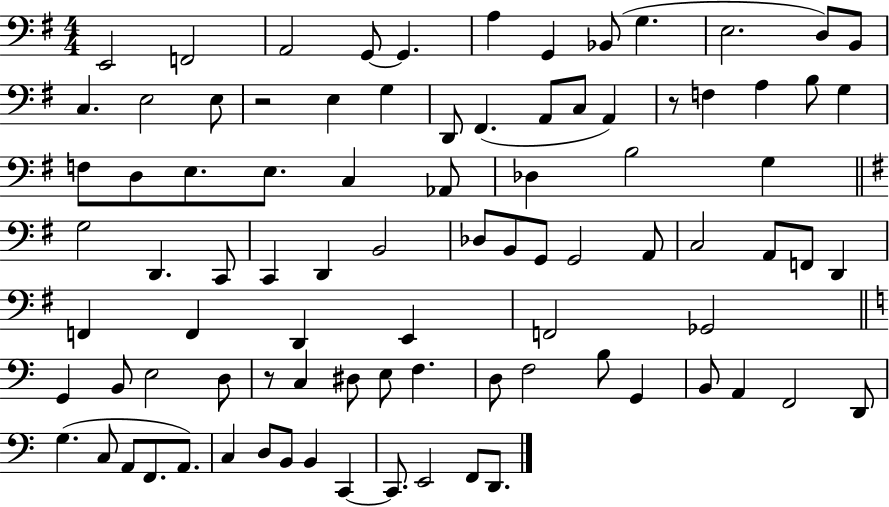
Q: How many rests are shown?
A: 3